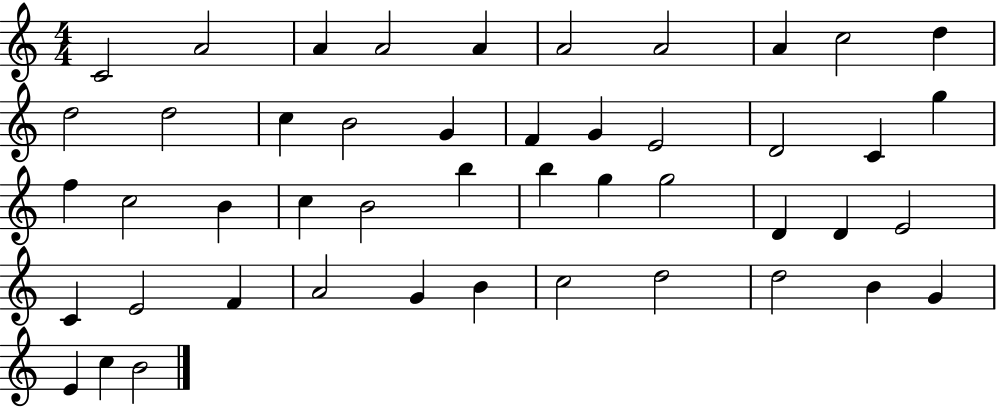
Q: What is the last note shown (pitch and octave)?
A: B4